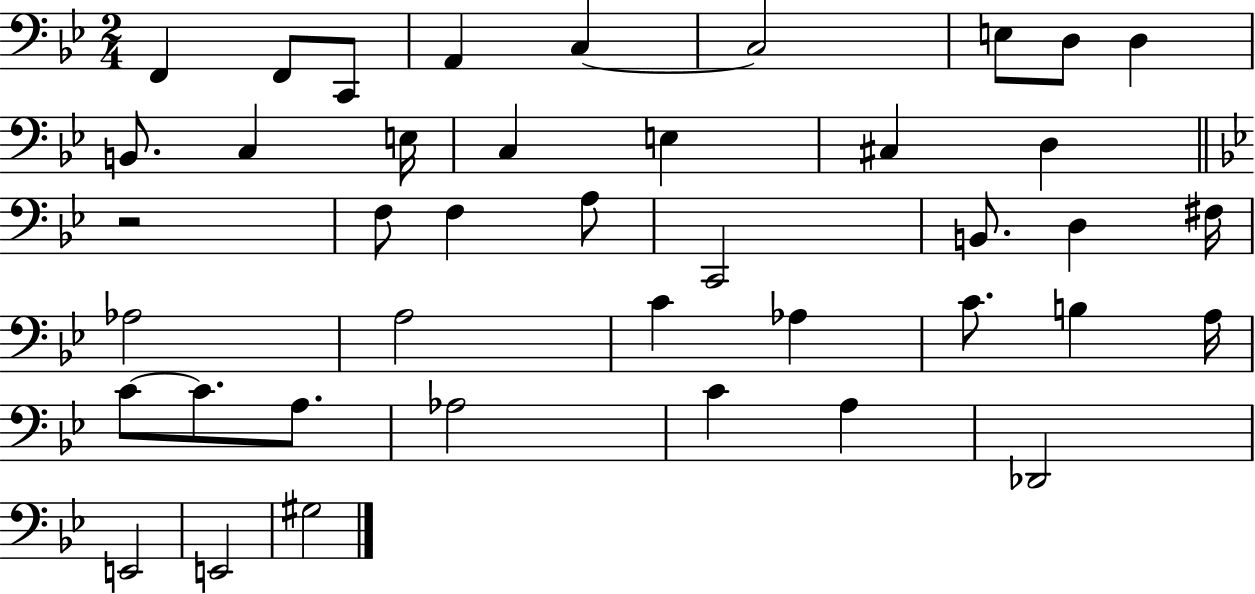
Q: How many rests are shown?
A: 1